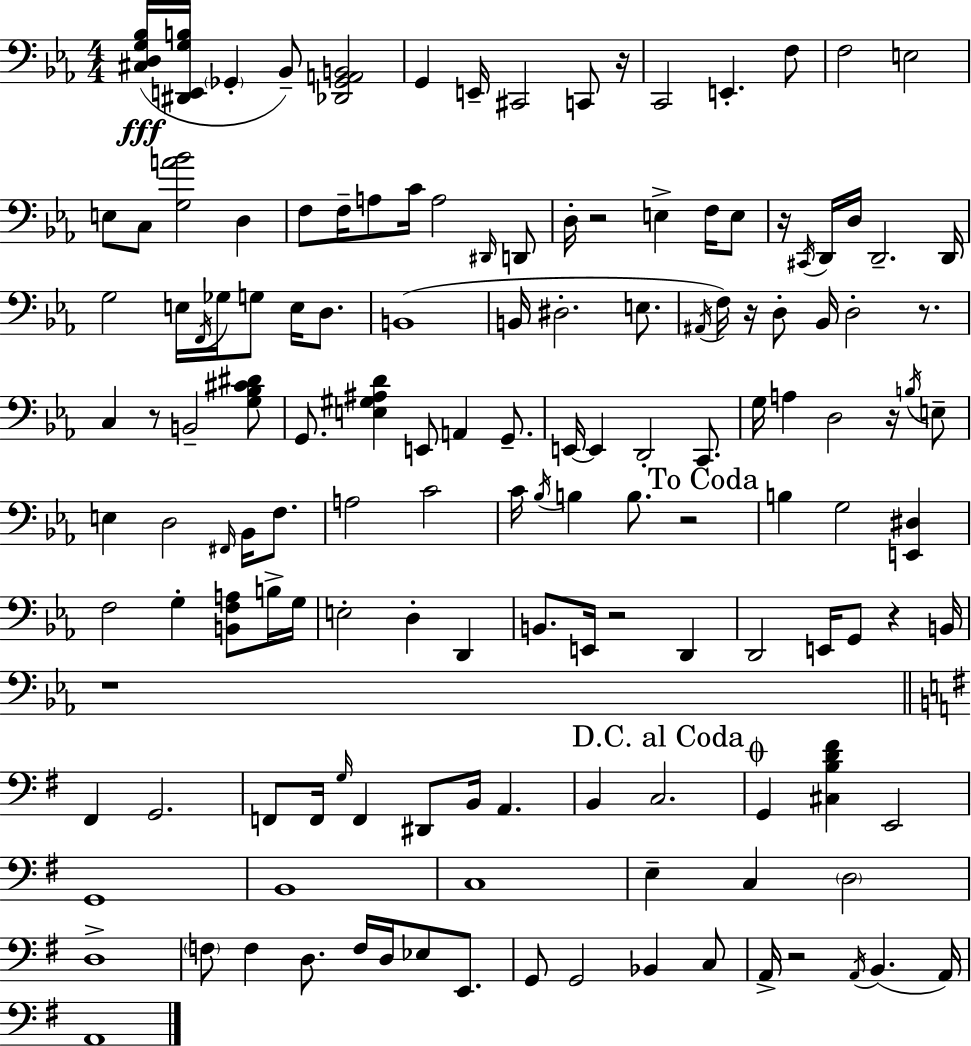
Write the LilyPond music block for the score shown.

{
  \clef bass
  \numericTimeSignature
  \time 4/4
  \key c \minor
  <cis d g bes>16(\fff <dis, e, g b>16 \parenthesize ges,4-. bes,8--) <des, ges, a, b,>2 | g,4 e,16-- cis,2 c,8 r16 | c,2 e,4.-. f8 | f2 e2 | \break e8 c8 <g a' bes'>2 d4 | f8 f16-- a8 c'16 a2 \grace { dis,16 } d,8 | d16-. r2 e4-> f16 e8 | r16 \acciaccatura { cis,16 } d,16 d16 d,2.-- d,16 | \break g2 e16 \acciaccatura { f,16 } ges16 g8 e16 d8. | b,1( | b,16 dis2.-. e8. | \acciaccatura { ais,16 } f16) r16 d8-. bes,16 d2-. r8. | \break c4 r8 b,2-- <g bes cis' dis'>8 | g,8. <e gis ais d'>4 e,8 a,4 g,8.-- | e,16~ e,4 d,2-. c,8. | g16 a4 d2 r16 \acciaccatura { b16 } e8-- | \break e4 d2 \grace { fis,16 } bes,16 f8. | a2 c'2 | c'16 \acciaccatura { bes16 } b4 b8. r2 | \once \override Score.RehearsalMark.break-visibility = #begin-of-line-invisible \once \override Score.RehearsalMark.self-alignment-X = #RIGHT \mark "To Coda" b4 g2 <e, dis>4 | \break f2 g4-. <b, f a>8 b16-> g16 | e2-. d4-. d,4 | b,8. e,16 r2 d,4 | d,2 e,16 g,8 r4 b,16 | \break r1 | \bar "||" \break \key g \major fis,4 g,2. | f,8 f,16 \grace { g16 } f,4 dis,8 b,16 a,4. | b,4 c2. | \once \override Score.RehearsalMark.break-visibility = #begin-of-line-invisible \once \override Score.RehearsalMark.self-alignment-X = #RIGHT \mark "D.C. al Coda" <>^\markup { \musicglyph "scripts.coda" } g,4 <cis b d' fis'>4 e,2 | \break g,1 | b,1 | c1 | e4-- c4 \parenthesize d2 | \break d1-> | \parenthesize f8 f4 d8. f16 d16 ees8 e,8. | g,8 g,2 bes,4 c8 | a,16-> r2 \acciaccatura { a,16 }( b,4. a,16) | \break a,1 | \bar "|."
}